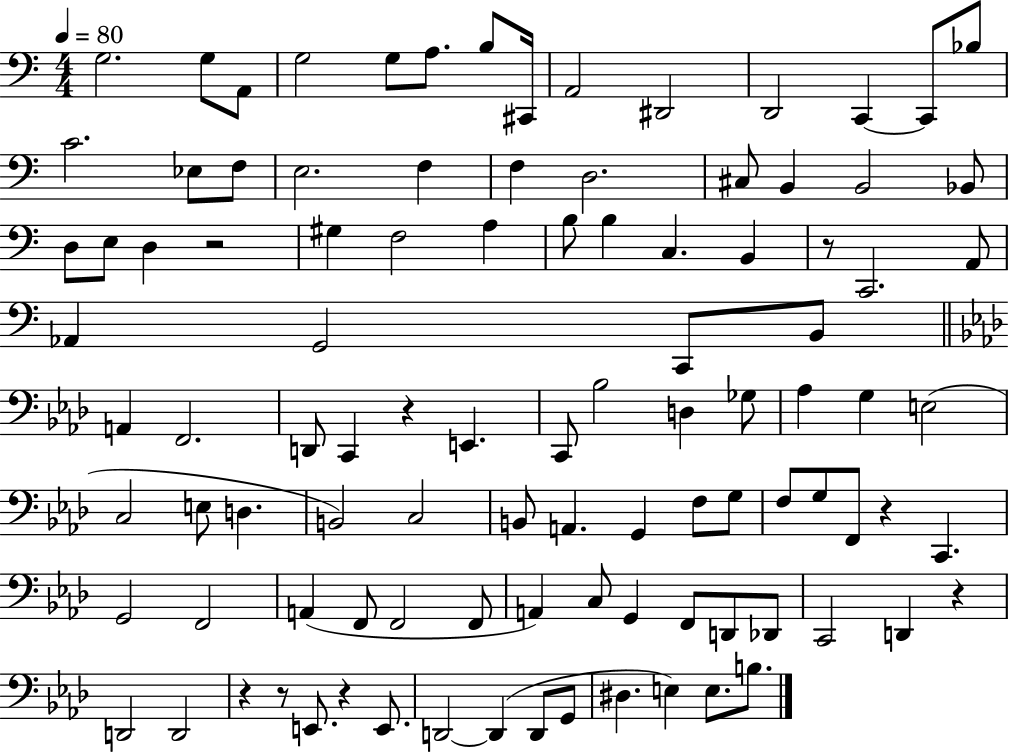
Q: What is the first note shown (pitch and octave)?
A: G3